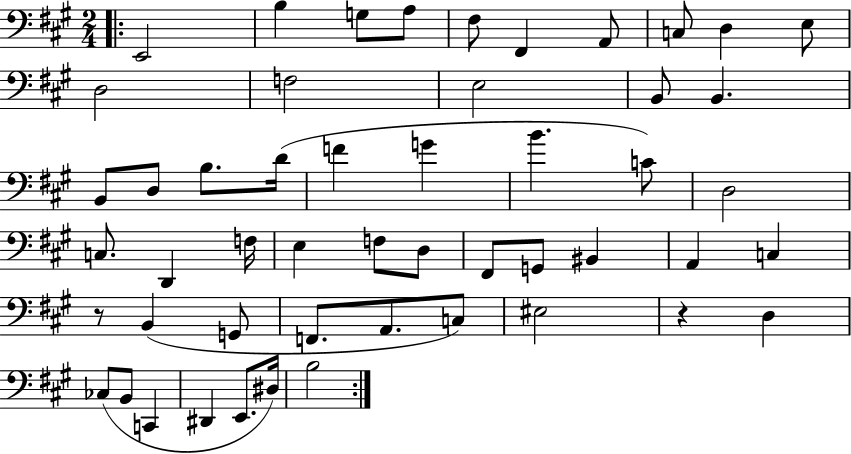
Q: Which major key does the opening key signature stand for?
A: A major